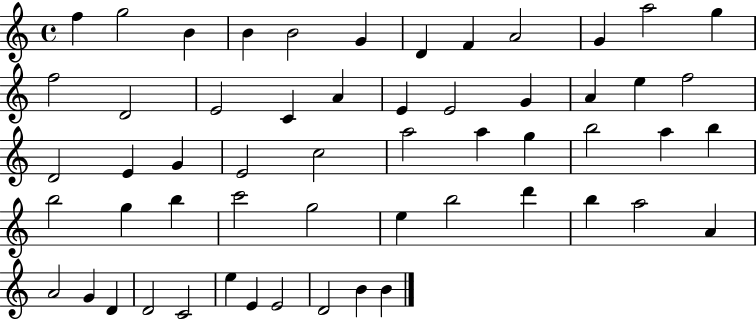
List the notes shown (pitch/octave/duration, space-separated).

F5/q G5/h B4/q B4/q B4/h G4/q D4/q F4/q A4/h G4/q A5/h G5/q F5/h D4/h E4/h C4/q A4/q E4/q E4/h G4/q A4/q E5/q F5/h D4/h E4/q G4/q E4/h C5/h A5/h A5/q G5/q B5/h A5/q B5/q B5/h G5/q B5/q C6/h G5/h E5/q B5/h D6/q B5/q A5/h A4/q A4/h G4/q D4/q D4/h C4/h E5/q E4/q E4/h D4/h B4/q B4/q